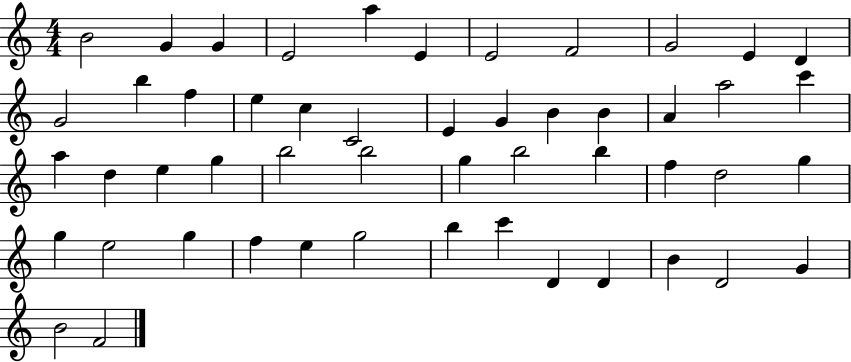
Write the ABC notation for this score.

X:1
T:
M:4/4
L:1/8
K:C
B4 G2 G2 | E4 a2 E2 | E4 F4 | G4 E2 D2 |
G4 b2 f2 | e2 c2 C4 | E2 G2 B2 B2 | A2 a4 c'2 |
a2 d2 e2 g2 | b4 b4 | g2 b4 b2 | f2 d4 g2 |
g2 e4 g2 | f2 e2 g4 | b2 c'2 D2 D2 | B2 D4 G2 |
B4 F4 |]